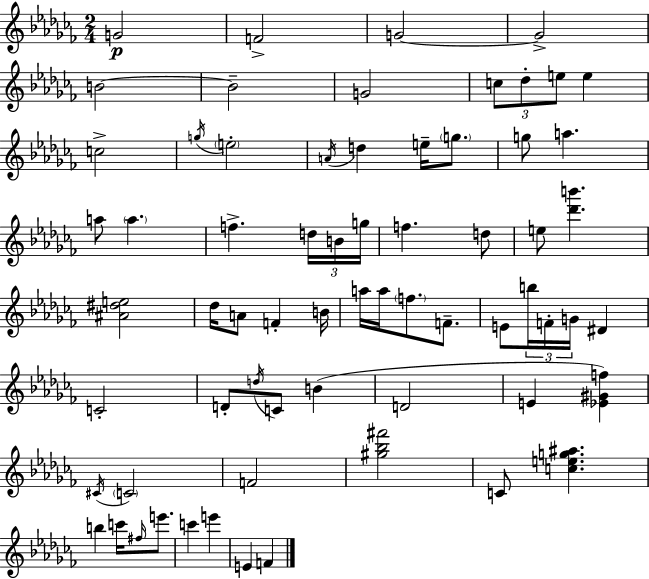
{
  \clef treble
  \numericTimeSignature
  \time 2/4
  \key aes \minor
  g'2\p | f'2-> | g'2~ | g'2-> | \break b'2~ | b'2-- | g'2 | \tuplet 3/2 { c''8 des''8-. e''8 } e''4 | \break c''2-> | \acciaccatura { g''16 } \parenthesize e''2-. | \acciaccatura { a'16 } d''4 e''16-- \parenthesize g''8. | g''8 a''4. | \break a''8 \parenthesize a''4. | f''4.-> \tuplet 3/2 { d''16 b'16 g''16 } | f''4. d''8 | e''8 <des''' b'''>4. | \break <ais' dis'' e''>2 | des''16 a'8 f'4-. b'16 | a''16 a''16 \parenthesize f''8. f'8.-- | e'8 \tuplet 3/2 { b''16 f'16-. g'16 } dis'4 | \break c'2-. | d'8-. \acciaccatura { d''16 } c'8 b'4( | d'2 | e'4 <ees' gis' f''>4) | \break \acciaccatura { cis'16 } \parenthesize c'2 | f'2 | <gis'' bes'' fis'''>2 | c'8 <c'' e'' g'' ais''>4. | \break b''4 c'''16 \grace { fis''16 } e'''8. | c'''4 e'''4 | e'4 f'4 | \bar "|."
}